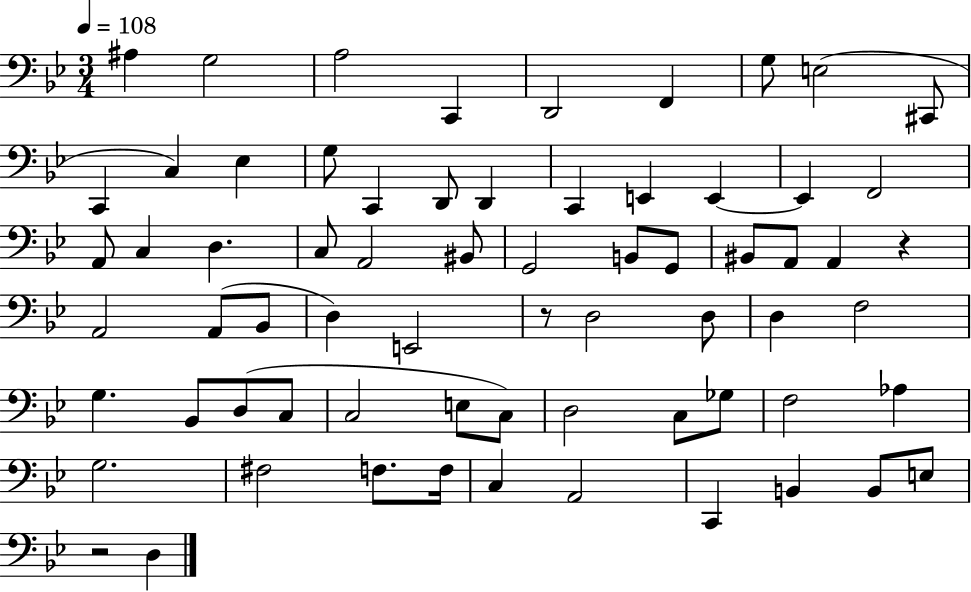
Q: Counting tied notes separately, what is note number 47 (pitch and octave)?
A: C3